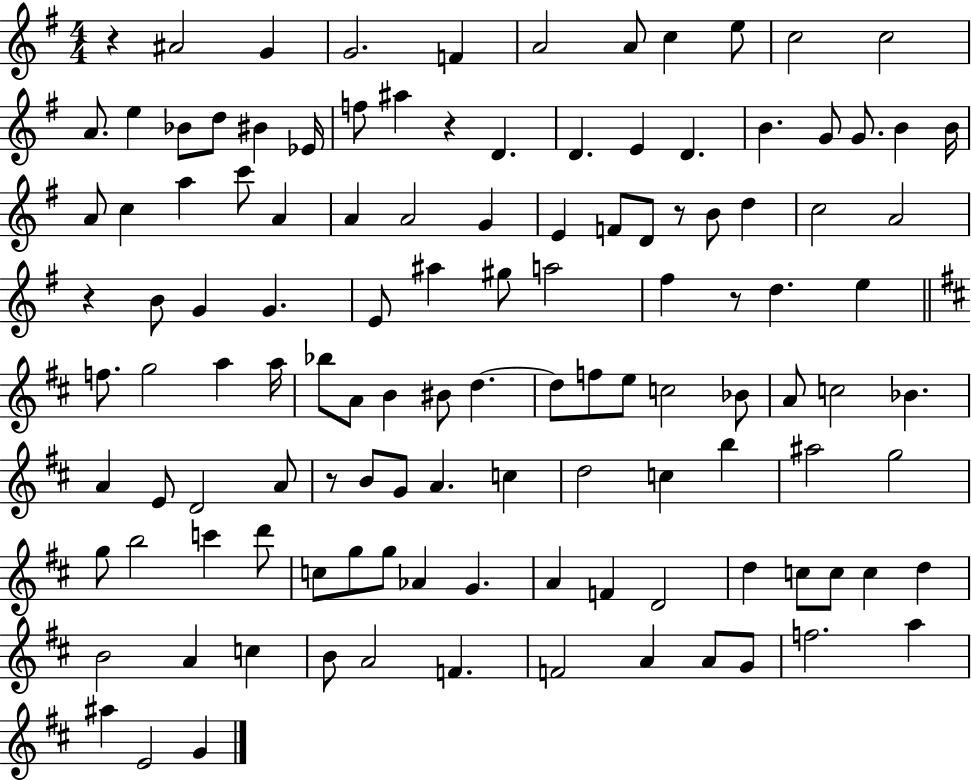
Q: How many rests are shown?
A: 6